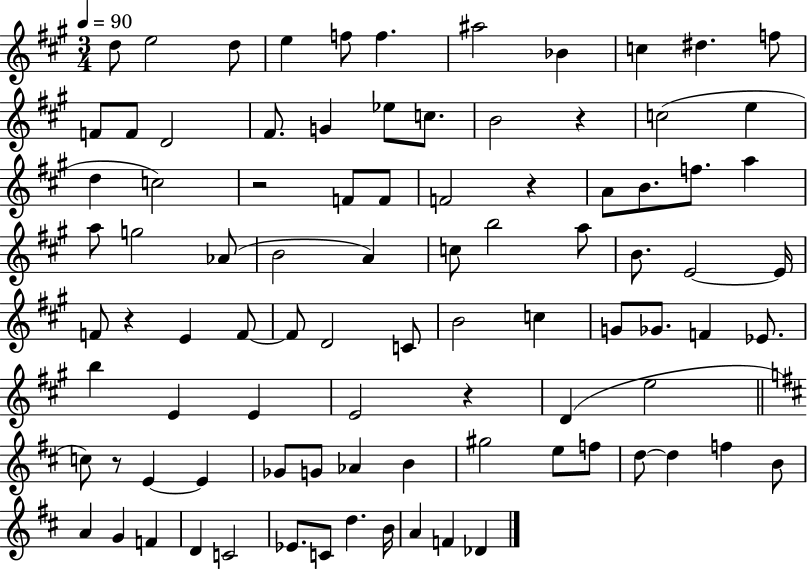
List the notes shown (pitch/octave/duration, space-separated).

D5/e E5/h D5/e E5/q F5/e F5/q. A#5/h Bb4/q C5/q D#5/q. F5/e F4/e F4/e D4/h F#4/e. G4/q Eb5/e C5/e. B4/h R/q C5/h E5/q D5/q C5/h R/h F4/e F4/e F4/h R/q A4/e B4/e. F5/e. A5/q A5/e G5/h Ab4/e B4/h A4/q C5/e B5/h A5/e B4/e. E4/h E4/s F4/e R/q E4/q F4/e F4/e D4/h C4/e B4/h C5/q G4/e Gb4/e. F4/q Eb4/e. B5/q E4/q E4/q E4/h R/q D4/q E5/h C5/e R/e E4/q E4/q Gb4/e G4/e Ab4/q B4/q G#5/h E5/e F5/e D5/e D5/q F5/q B4/e A4/q G4/q F4/q D4/q C4/h Eb4/e. C4/e D5/q. B4/s A4/q F4/q Db4/q